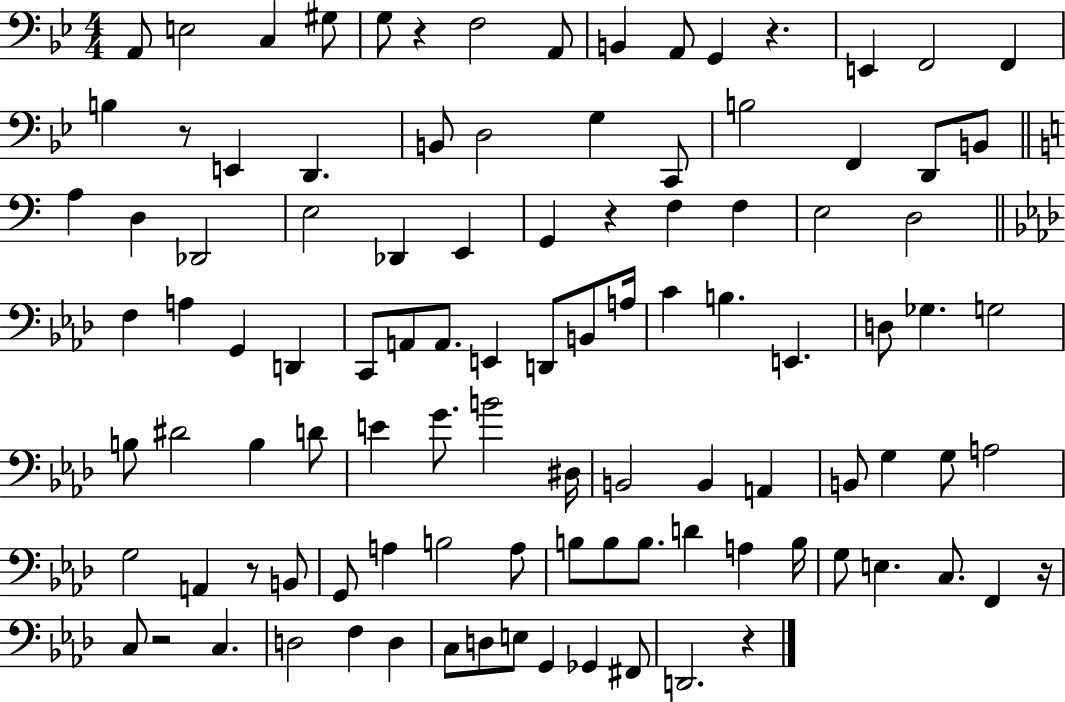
X:1
T:
M:4/4
L:1/8
K:Bb clef=bass
A,, =E,4 C,2 ^G, | G, z2 F,4 A,, | =B,,2 A,, G,,2 z3 | =E,,2 F,,4 F,,2 |
=B,2 z =E,,2 D,,3 | =B,, D,4 G,2 C,, | =B,4 F,,2 D,, =B,, ||
K:C clef=bass
A,2 D,2 _D,,4 | E,4 _D,,2 E,,2 | G,,2 z2 F,2 F,2 | E,4 D,4 ||
K:Ab clef=bass
F,2 =A,2 G,,2 =D,,2 | C,, =A,, =A,,3/2 =E,,2 =D,, =B,, =A,/2 | C2 =B,3 =E,,3 | =D, _G,3 =G,4 |
=B, ^D4 =B,2 =D | =E2 G3/2 =B4 ^D,/2 | =B,,4 =B,,2 =A,,2 | =B,, G,2 G, =A,4 |
G,4 =A,,2 z =B,, | G,, =A,2 =B,4 =A, | =B, =B, =B,3/2 =D2 =A,2 =B,/2 | G, =E,3 C,3/2 F,,2 z/2 |
C, z4 C,3 | =D,4 F,2 =D,2 | C, =D, =E, G,,2 _G,,2 ^F,, | =D,,6 z2 |]